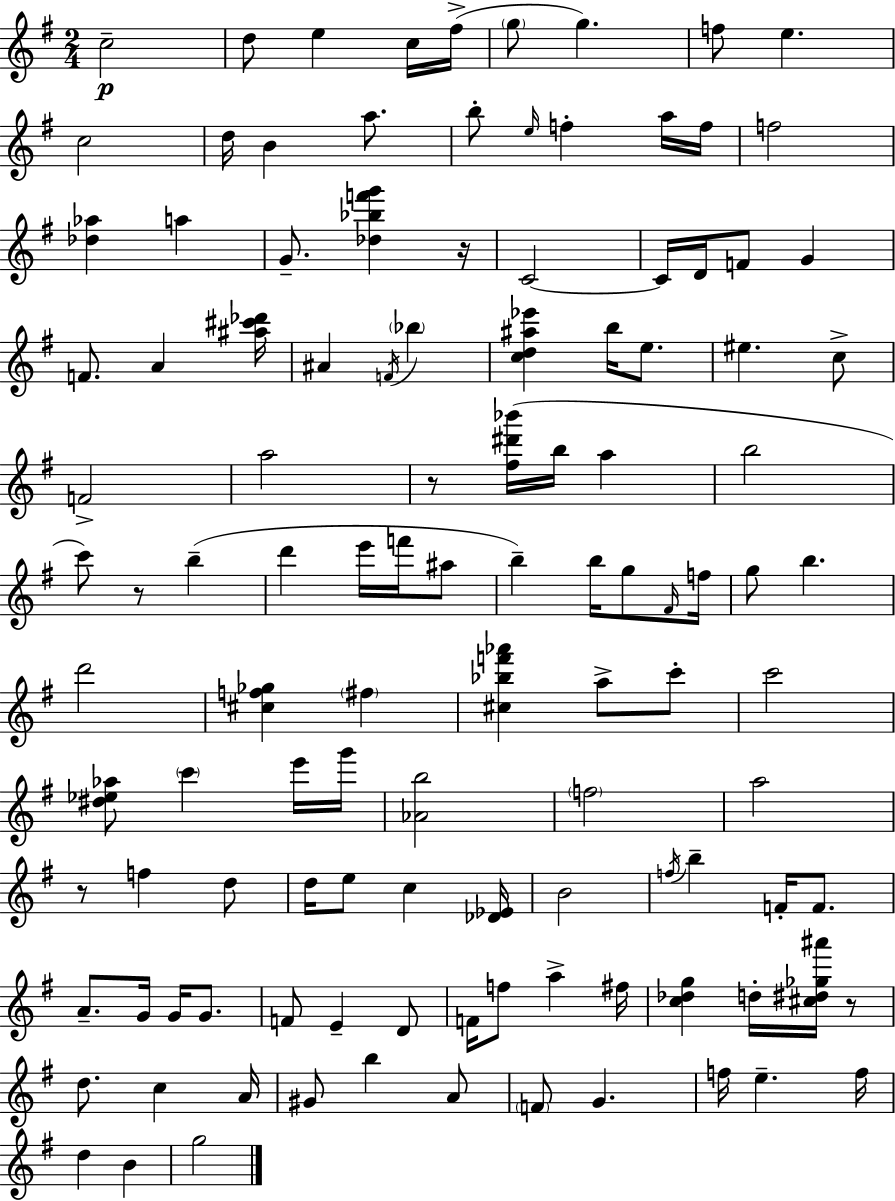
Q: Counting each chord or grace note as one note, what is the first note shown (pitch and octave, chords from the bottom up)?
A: C5